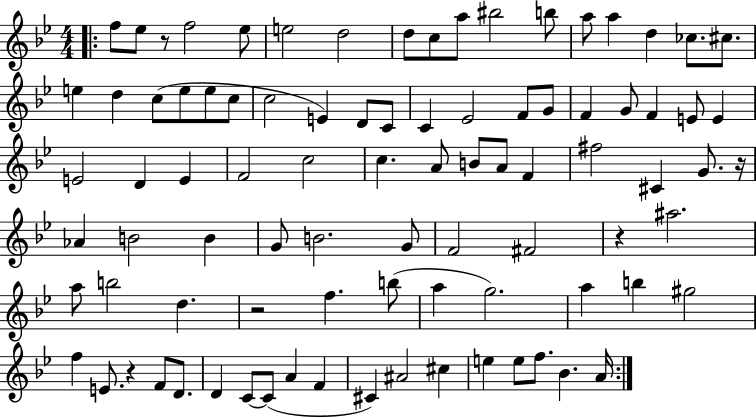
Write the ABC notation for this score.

X:1
T:
M:4/4
L:1/8
K:Bb
|: f e z f4 e | =e4 d4 | d c a ^b4 =b | a a2 d2 _c3/2 ^c3/2 |
=e2 d2 (c =e =e c | c4 =E2) D C | C2 E4 F G | F2 G F2 =E =E2 |
=E4 D2 =E2 | F4 c4 | c3 A =B A F2 | ^f4 ^C2 G3/2 z/2 |
_A2 =B4 =B2 | G =B6 G | F4 ^F4 | z2 ^a6 |
a =b4 d3 | z4 f3 (=b | a2 g6) | a2 =b2 ^g4 |
f2 =E3/2 z2 F D3/2 | D2 C- (C A2 F2 | ^C2) ^A4 ^c2 | =e2 =e f3/2 B3 A/2 :|